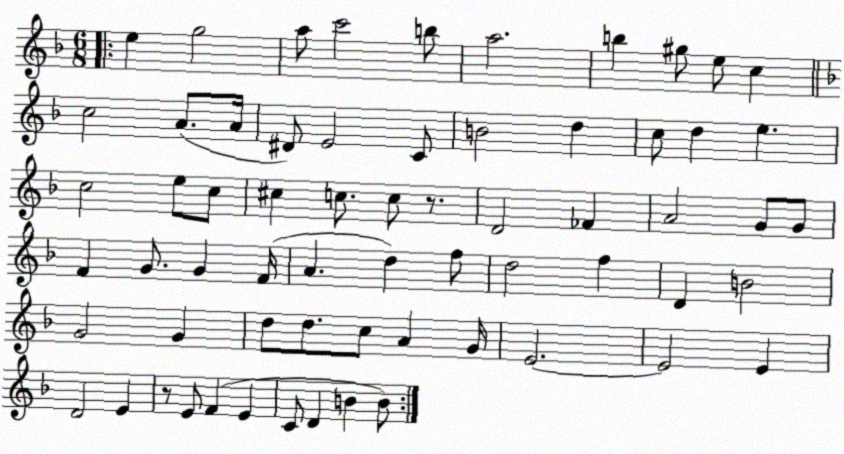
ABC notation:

X:1
T:
M:6/8
L:1/8
K:F
|: e2 g4 | a c'4 =b | a6 | =b2 ^g e c2 ||
K:Dm
c4 (A3/2 A/2 | ^D) E4 C | =B4 d2 | c d2 e3 |
c4 e c | ^c2 =c3/2 =c z3/2 | D4 _F2 | A4 G G |
F2 G3/2 G2 (F/2 | A3 d2) f | d4 f2 | D2 =B4 |
G4 G2 | d d3/2 c A2 G/2 | E6- | E4 E2 |
D4 E2 | z E (F2 E2 | C D2 =B2 =B) :|